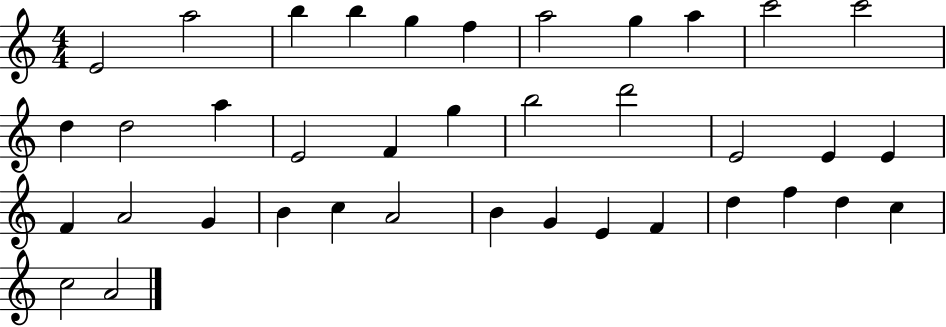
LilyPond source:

{
  \clef treble
  \numericTimeSignature
  \time 4/4
  \key c \major
  e'2 a''2 | b''4 b''4 g''4 f''4 | a''2 g''4 a''4 | c'''2 c'''2 | \break d''4 d''2 a''4 | e'2 f'4 g''4 | b''2 d'''2 | e'2 e'4 e'4 | \break f'4 a'2 g'4 | b'4 c''4 a'2 | b'4 g'4 e'4 f'4 | d''4 f''4 d''4 c''4 | \break c''2 a'2 | \bar "|."
}